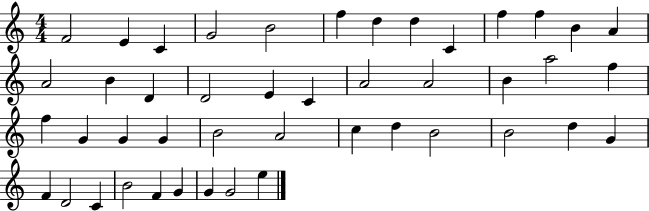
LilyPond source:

{
  \clef treble
  \numericTimeSignature
  \time 4/4
  \key c \major
  f'2 e'4 c'4 | g'2 b'2 | f''4 d''4 d''4 c'4 | f''4 f''4 b'4 a'4 | \break a'2 b'4 d'4 | d'2 e'4 c'4 | a'2 a'2 | b'4 a''2 f''4 | \break f''4 g'4 g'4 g'4 | b'2 a'2 | c''4 d''4 b'2 | b'2 d''4 g'4 | \break f'4 d'2 c'4 | b'2 f'4 g'4 | g'4 g'2 e''4 | \bar "|."
}